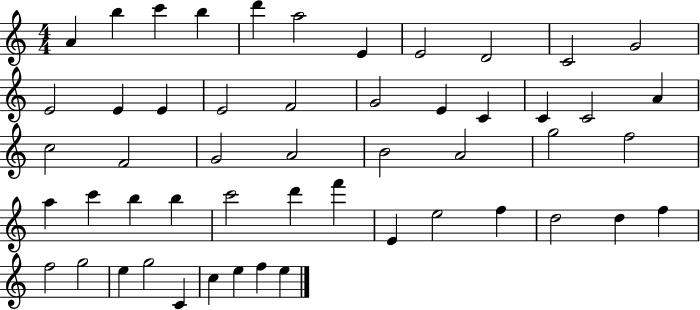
A4/q B5/q C6/q B5/q D6/q A5/h E4/q E4/h D4/h C4/h G4/h E4/h E4/q E4/q E4/h F4/h G4/h E4/q C4/q C4/q C4/h A4/q C5/h F4/h G4/h A4/h B4/h A4/h G5/h F5/h A5/q C6/q B5/q B5/q C6/h D6/q F6/q E4/q E5/h F5/q D5/h D5/q F5/q F5/h G5/h E5/q G5/h C4/q C5/q E5/q F5/q E5/q